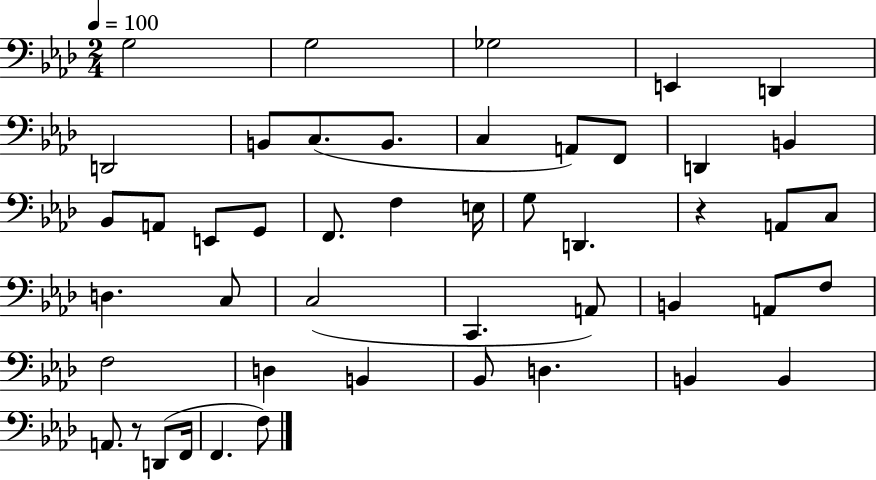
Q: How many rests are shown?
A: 2